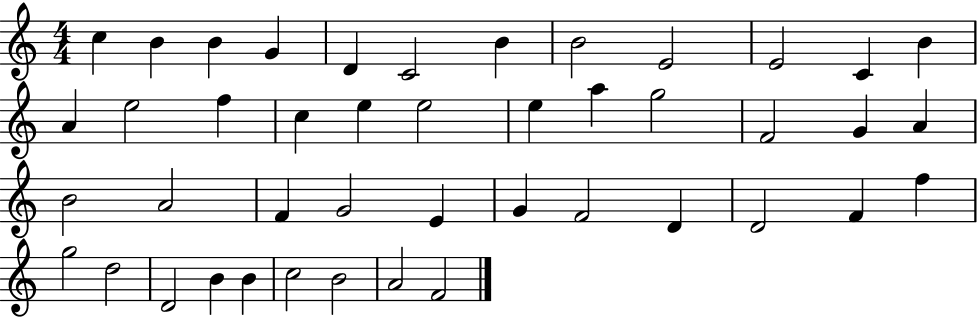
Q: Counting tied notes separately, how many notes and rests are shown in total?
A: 44